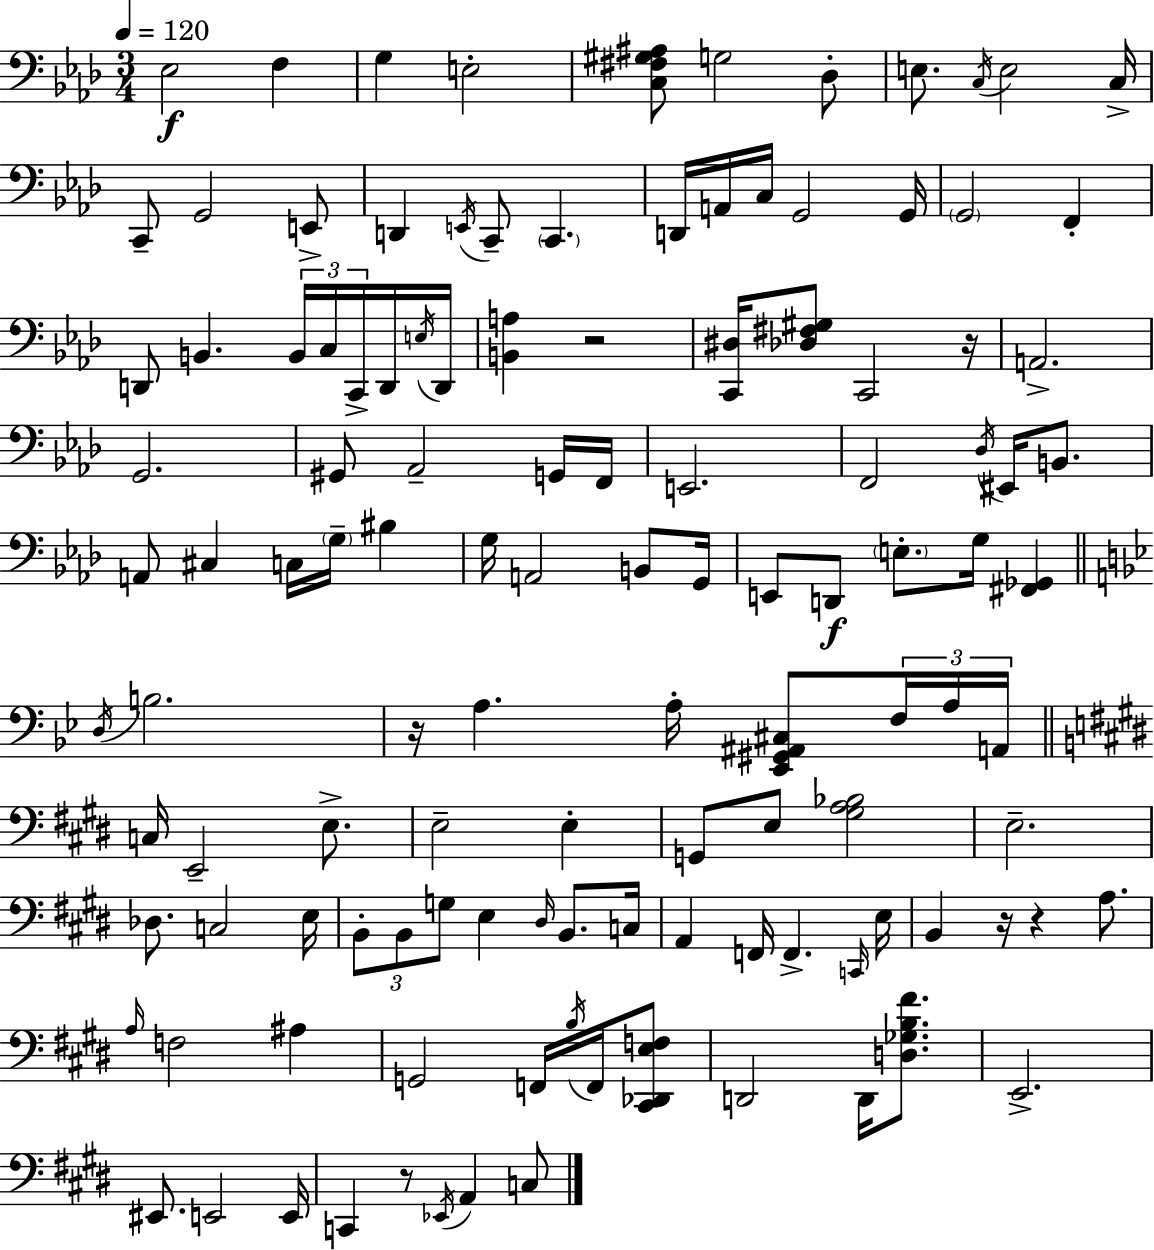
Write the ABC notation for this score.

X:1
T:
M:3/4
L:1/8
Q:1/4=120
K:Ab clef=bass
!f!E,4 F,2 | G,2 .=E,4 | [C,^F,^G,^A,] =G,4 .D, | =E,3/2 {/C,/2} =E,4 !accent!C,/2 |
!tenuto!C,, G,,4 !accent!=E,, | =D,,2 {/=E,,/2} !tenuto!C,, C,,3 | =D,,/2 =A,,/2 C,/2 G,,4 G,,/2 | G,,4 .F,,2 |
=D,, =B,,3 (3=B,,/2 C,/2 !accent!C,,/2 =D,,/2 {/=E,/2} =D,,/2 | [=B,,=A,]2 z4 | [C,,^D,]/2 [_D,^F,^G,] C,,4 z/2 | !accent!=A,,6 |
G,,6 | ^G,, !tenuto!A,,4 =G,,/2 F,,/2 | =E,,6 | F,,4 {/D,/2} ^E,,/2 =B,,3/2 |
=A,, ^C,2 =C,/2 !tenuto!G,/2 ^B,2 | G,/2 =A,,4 =B,, G,,/2 | =E,, !f!=D,, .=E,3/2 G,/2 [^F,,_G,,]2 ||
K:Bb clef=bass
{/D,/2} =B,6 | z/2 A,3 .A,/2 [E,,^G,,^A,,^C,] (3F,/2 =A,/2 =A,,/2 ||
K:E clef=bass
=C,/2 !tenuto!E,,4 !accent!E,3/2 | !tenuto!E,4 .E,2 | =G,, E, [^G,A,_B,]4 | !tenuto!E,6 |
_D,3/2 =C,4 E,/2 | (3.B,, B,, =G, E,2 {D,/2} B,,3/2 =C,/2 | A,,2 =F,,/2 !accent!=F,,3 {=C,,/2} E,/2 | B,,2 z/2 z2 A,3/2 |
{A,/2} =F,4 ^A,2 | =G,,4 =F,,/2 {/B,/2} =F,,/2 [C,,_D,,E,=F,] | =D,,4 =D,,/2 [=D,_G,B,F]3/2 | !accent!E,,6 |
^E,,3/2 =E,,4 =E,,/2 | =C,,2 z {/_E,,/2} A,,2 =C, |]